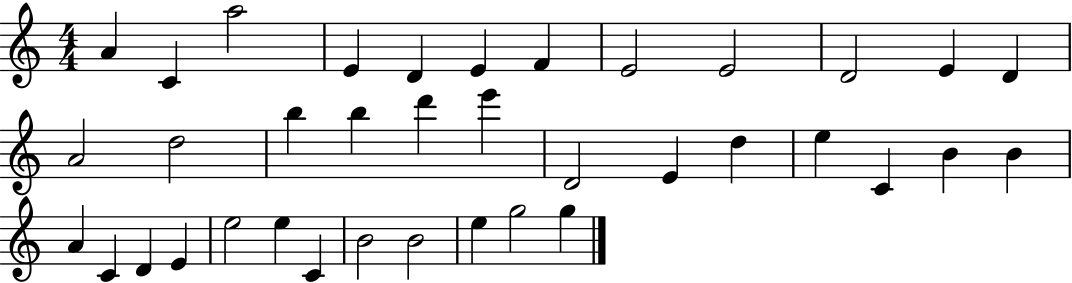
{
  \clef treble
  \numericTimeSignature
  \time 4/4
  \key c \major
  a'4 c'4 a''2 | e'4 d'4 e'4 f'4 | e'2 e'2 | d'2 e'4 d'4 | \break a'2 d''2 | b''4 b''4 d'''4 e'''4 | d'2 e'4 d''4 | e''4 c'4 b'4 b'4 | \break a'4 c'4 d'4 e'4 | e''2 e''4 c'4 | b'2 b'2 | e''4 g''2 g''4 | \break \bar "|."
}